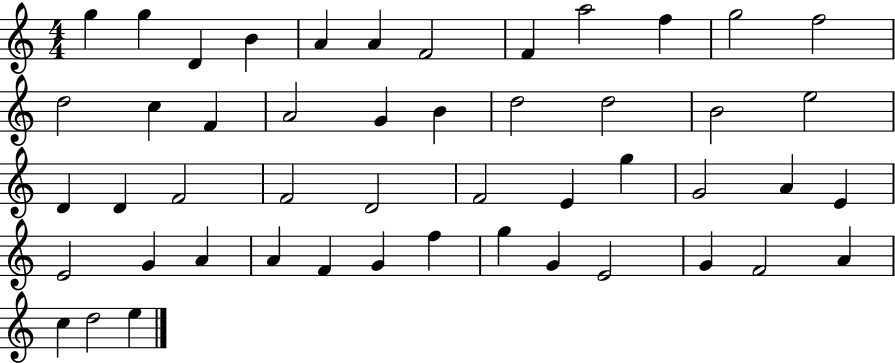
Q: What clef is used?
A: treble